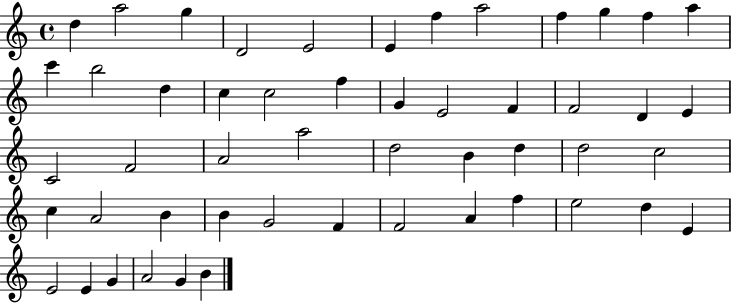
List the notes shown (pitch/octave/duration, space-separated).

D5/q A5/h G5/q D4/h E4/h E4/q F5/q A5/h F5/q G5/q F5/q A5/q C6/q B5/h D5/q C5/q C5/h F5/q G4/q E4/h F4/q F4/h D4/q E4/q C4/h F4/h A4/h A5/h D5/h B4/q D5/q D5/h C5/h C5/q A4/h B4/q B4/q G4/h F4/q F4/h A4/q F5/q E5/h D5/q E4/q E4/h E4/q G4/q A4/h G4/q B4/q